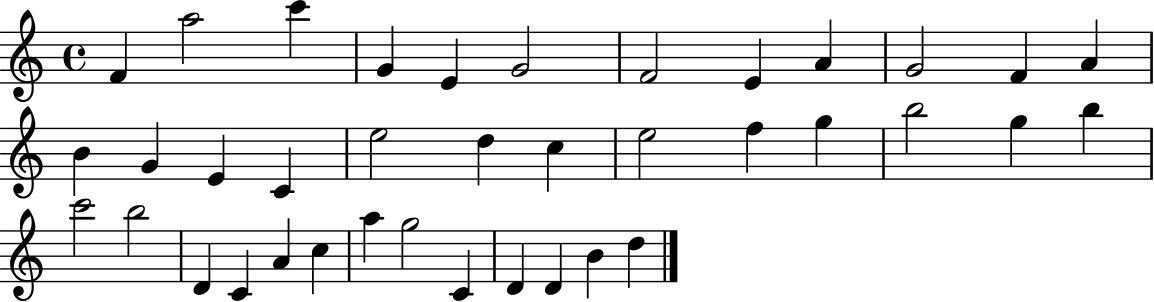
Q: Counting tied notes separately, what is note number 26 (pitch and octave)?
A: C6